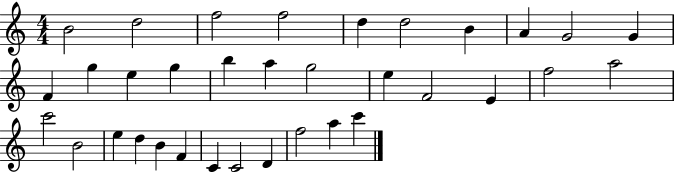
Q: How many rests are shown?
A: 0